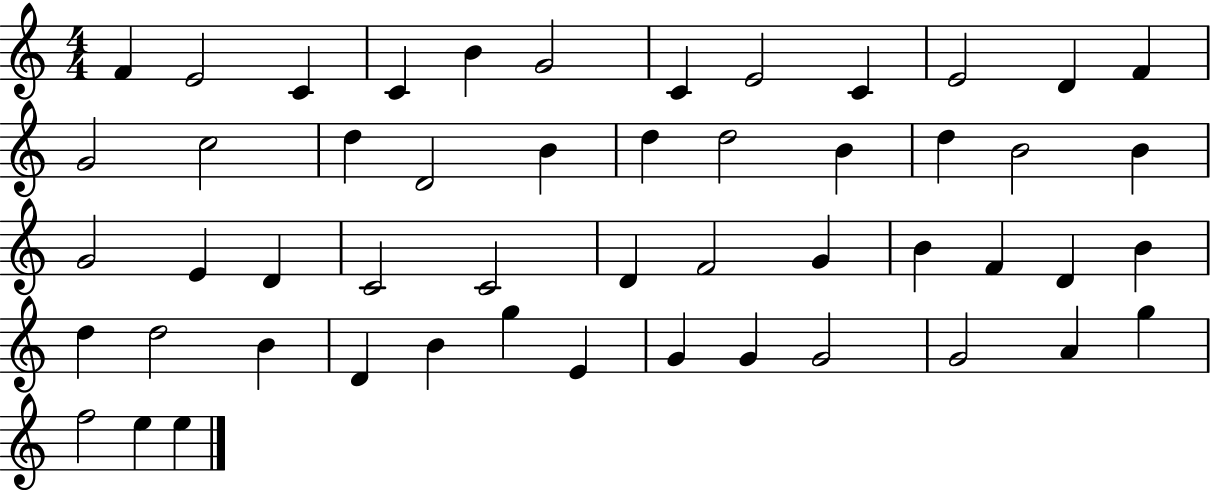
{
  \clef treble
  \numericTimeSignature
  \time 4/4
  \key c \major
  f'4 e'2 c'4 | c'4 b'4 g'2 | c'4 e'2 c'4 | e'2 d'4 f'4 | \break g'2 c''2 | d''4 d'2 b'4 | d''4 d''2 b'4 | d''4 b'2 b'4 | \break g'2 e'4 d'4 | c'2 c'2 | d'4 f'2 g'4 | b'4 f'4 d'4 b'4 | \break d''4 d''2 b'4 | d'4 b'4 g''4 e'4 | g'4 g'4 g'2 | g'2 a'4 g''4 | \break f''2 e''4 e''4 | \bar "|."
}